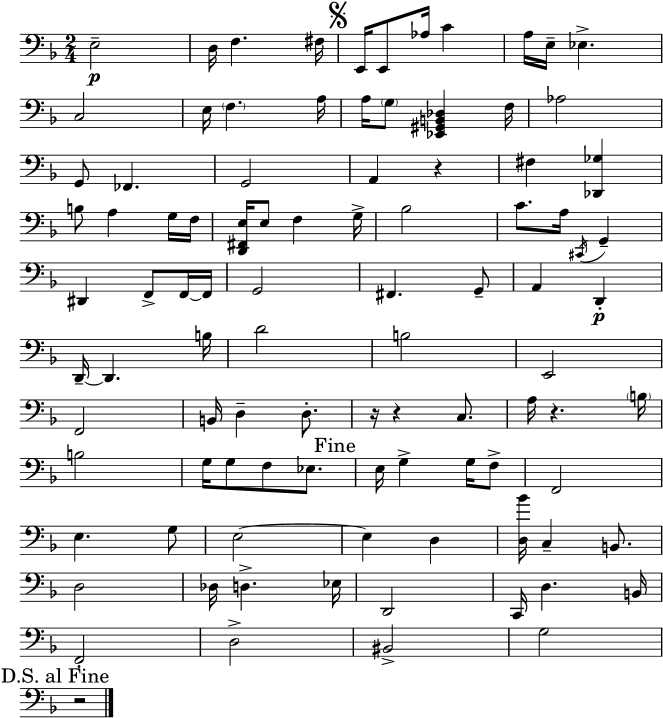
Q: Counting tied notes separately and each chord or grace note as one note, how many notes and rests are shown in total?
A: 96